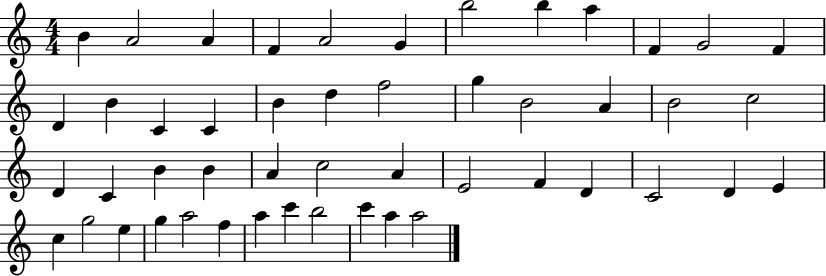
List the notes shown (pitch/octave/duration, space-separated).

B4/q A4/h A4/q F4/q A4/h G4/q B5/h B5/q A5/q F4/q G4/h F4/q D4/q B4/q C4/q C4/q B4/q D5/q F5/h G5/q B4/h A4/q B4/h C5/h D4/q C4/q B4/q B4/q A4/q C5/h A4/q E4/h F4/q D4/q C4/h D4/q E4/q C5/q G5/h E5/q G5/q A5/h F5/q A5/q C6/q B5/h C6/q A5/q A5/h